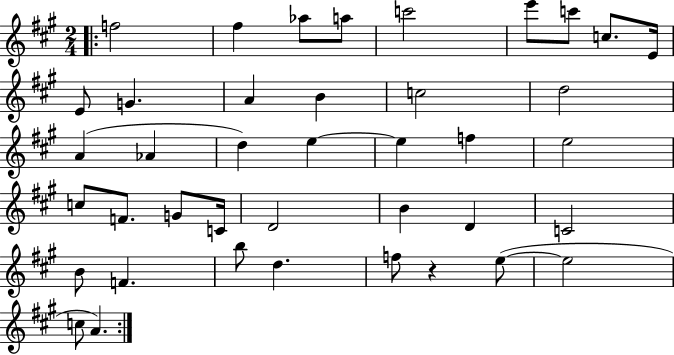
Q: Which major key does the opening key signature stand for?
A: A major